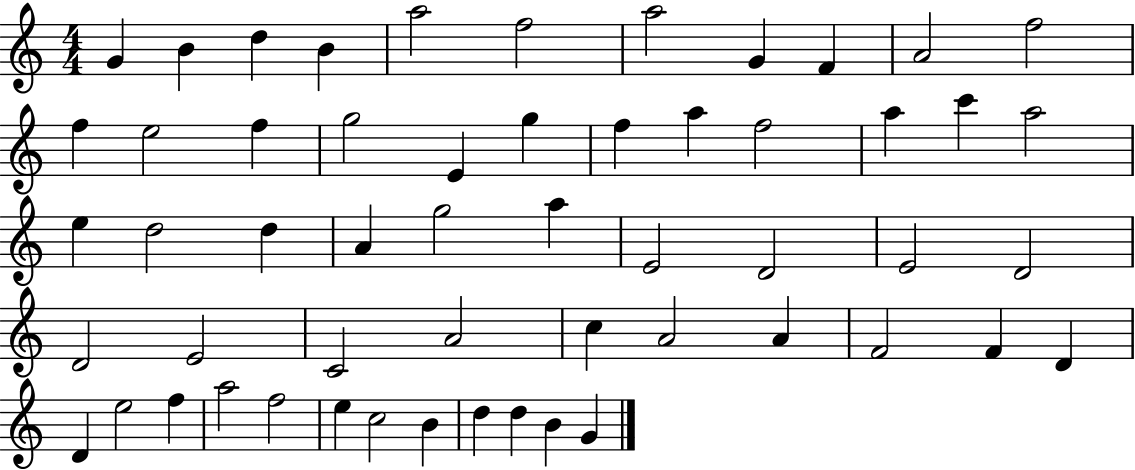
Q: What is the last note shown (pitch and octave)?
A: G4